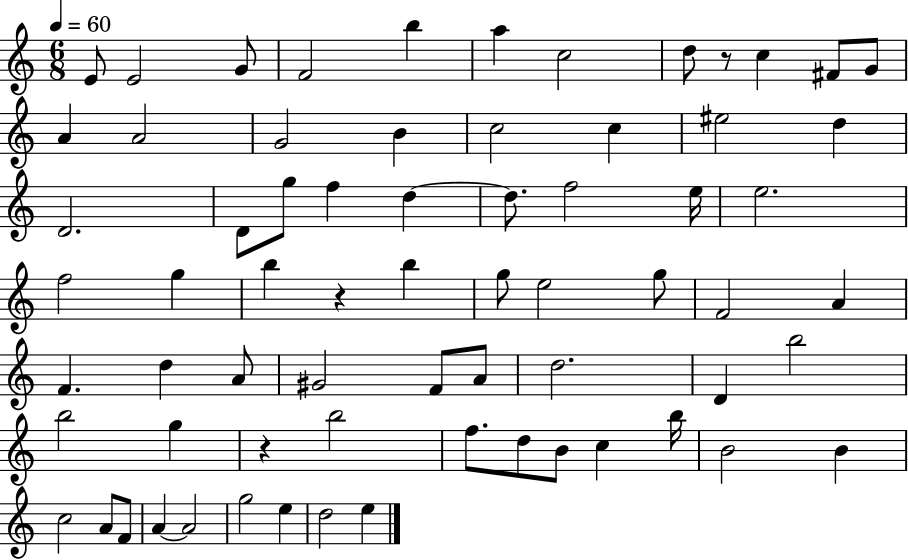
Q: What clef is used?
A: treble